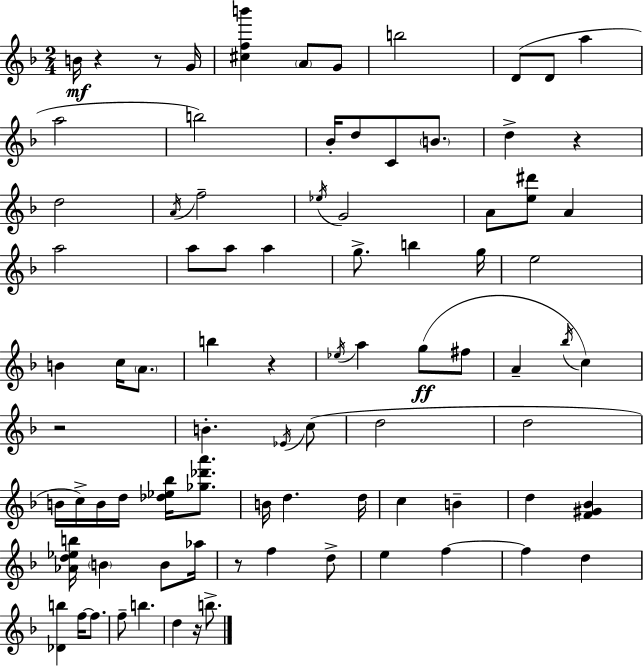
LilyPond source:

{
  \clef treble
  \numericTimeSignature
  \time 2/4
  \key f \major
  b'16\mf r4 r8 g'16 | <cis'' f'' b'''>4 \parenthesize a'8 g'8 | b''2 | d'8( d'8 a''4 | \break a''2 | b''2) | bes'16-. d''8 c'8 \parenthesize b'8. | d''4-> r4 | \break d''2 | \acciaccatura { a'16 } f''2-- | \acciaccatura { ees''16 } g'2 | a'8 <e'' dis'''>8 a'4 | \break a''2 | a''8 a''8 a''4 | g''8.-> b''4 g''16 | e''2 | \break b'4 c''16 \parenthesize a'8. | b''4 r4 | \acciaccatura { ees''16 } a''4 g''8(\ff fis''8 | a'4-- \acciaccatura { bes''16 }) c''4 | \break r2 | b'4.-. \acciaccatura { ees'16 }( c''8 | d''2 | d''2 | \break b'16 c''16->) b'16 d''16 <des'' ees'' bes''>16 <ges'' des''' a'''>8. | b'16 d''4. d''16 | c''4 b'4-- | d''4 <f' gis' bes'>4 | \break <aes' d'' ees'' b''>16 \parenthesize b'4 b'8 aes''16 | r8 f''4 d''8-> | e''4 f''4~ | f''4 d''4 | \break <des' b''>4 f''16~ f''8. | f''8-- b''4. | d''4 r16 b''8.-> | \bar "|."
}